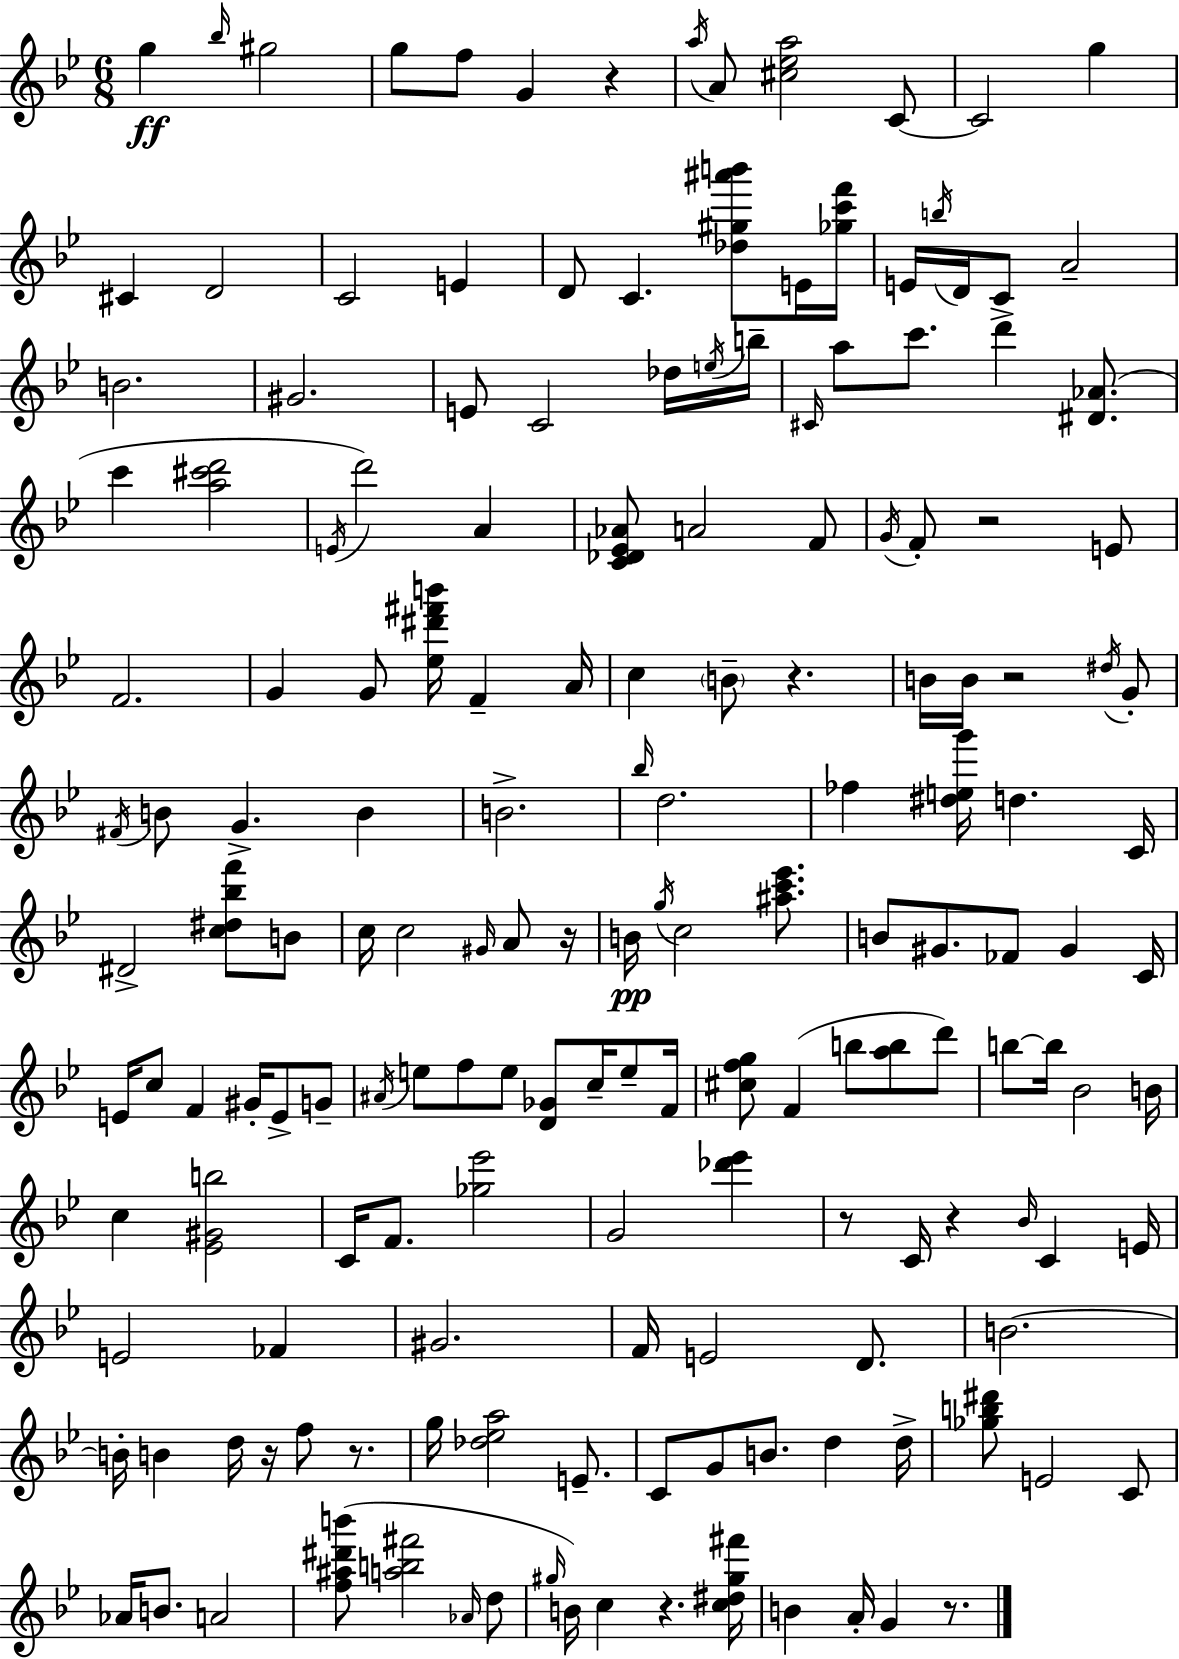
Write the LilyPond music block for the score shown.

{
  \clef treble
  \numericTimeSignature
  \time 6/8
  \key g \minor
  g''4\ff \grace { bes''16 } gis''2 | g''8 f''8 g'4 r4 | \acciaccatura { a''16 } a'8 <cis'' ees'' a''>2 c'8~ | c'2 g''4 | \break cis'4 d'2 | c'2 e'4 | d'8 c'4. <des'' gis'' ais''' b'''>8 e'16 <ges'' c''' f'''>16 | e'16 \acciaccatura { b''16 } d'16 c'8-> a'2-- | \break b'2. | gis'2. | e'8 c'2 des''16 \acciaccatura { e''16 } b''16-- | \grace { cis'16 } a''8 c'''8. d'''4 <dis' aes'>8.( | \break c'''4 <a'' cis''' d'''>2 | \acciaccatura { e'16 }) d'''2 a'4 | <c' des' ees' aes'>8 a'2 f'8 | \acciaccatura { g'16 } f'8-. r2 e'8 | \break f'2. | g'4 g'8 <ees'' dis''' fis''' b'''>16 f'4-- a'16 | c''4 \parenthesize b'8-- r4. | b'16 b'16 r2 \acciaccatura { dis''16 } g'8-. | \break \acciaccatura { fis'16 } b'8 g'4.-> b'4 | b'2.-> | \grace { bes''16 } d''2. | fes''4 <dis'' e'' g'''>16 d''4. c'16 | \break dis'2-> <c'' dis'' bes'' f'''>8 b'8 | c''16 c''2 \grace { gis'16 } a'8 r16 | b'16\pp \acciaccatura { g''16 } c''2 <ais'' c''' ees'''>8. | b'8 gis'8. fes'8 gis'4 c'16 | \break e'16 c''8 f'4 gis'16-. e'8-> g'8-- | \acciaccatura { ais'16 } e''8 f''8 e''8 <d' ges'>8 c''16-- e''8-- f'16 | <cis'' f'' g''>8 f'4( b''8 <a'' b''>8 d'''8) | b''8~ b''16 bes'2 b'16 | \break c''4 <ees' gis' b''>2 | c'16 f'8. <ges'' ees'''>2 | g'2 <des''' ees'''>4 | r8 c'16 r4 \grace { bes'16 } c'4 e'16 | \break e'2 fes'4 | gis'2. | f'16 e'2 d'8. | b'2.~ | \break b'16-. b'4 d''16 r16 f''8 r8. | g''16 <des'' ees'' a''>2 e'8.-- | c'8 g'8 b'8. d''4 d''16-> | <ges'' b'' dis'''>8 e'2 c'8 | \break aes'16 b'8. a'2 | <f'' ais'' dis''' b'''>8( <a'' b'' fis'''>2 \grace { aes'16 } d''8 | \grace { gis''16 }) b'16 c''4 r4. <c'' dis'' gis'' fis'''>16 | b'4 a'16-. g'4 r8. | \break \bar "|."
}